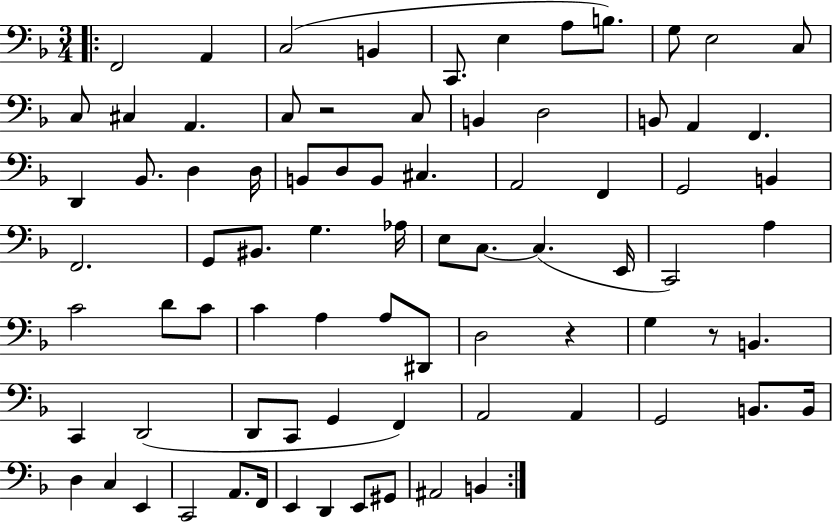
X:1
T:
M:3/4
L:1/8
K:F clef=bass
|: F,,4 A,,2 | (C,4 =B,,2 | C,,3/2 E,2 A, =B,3/2) | G, E,4 C, |
C, ^C,2 A,,3 | C, z4 C, | =B,,2 D,4 | =B,, A,,2 F,,3 |
D,,2 B,,3/2 D,2 D,/2 | =B,, D, =B,, ^C,3 | A,,4 F,,2 | G,,4 =B,,2 |
F,,6 | G,, ^B,,3/2 G,3 _A,/2 | E, C,3/2- (C,3 E,,/2 | C,,4) A,2 |
C4 D C | C2 A,2 A, ^D,, | D,4 z2 | G,2 z =B,,3 |
C,,2 (D,,4 | D,, C,, G,,2 F,,2) | A,,4 A,,2 | G,,4 =B,,3/2 =B,,/2 |
D,2 C,2 E,,2 | C,,4 A,,3/2 F,,/2 | E,,2 D,,2 E,, ^G,, | ^A,,4 =B,,2 :|